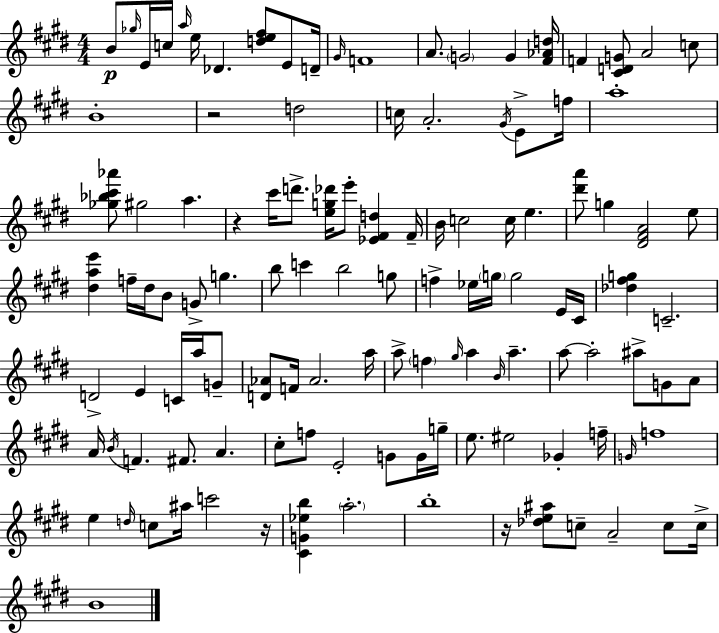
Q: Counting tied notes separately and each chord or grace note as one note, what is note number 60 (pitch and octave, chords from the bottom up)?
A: E4